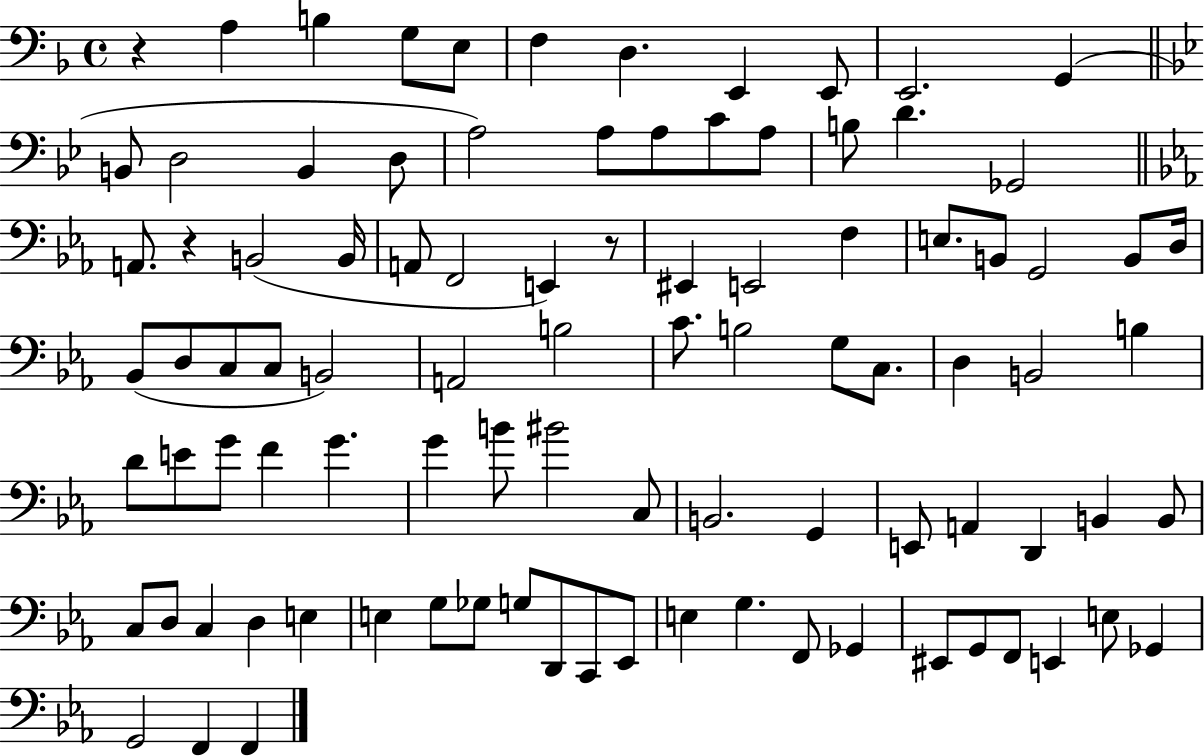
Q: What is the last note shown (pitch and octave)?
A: F2